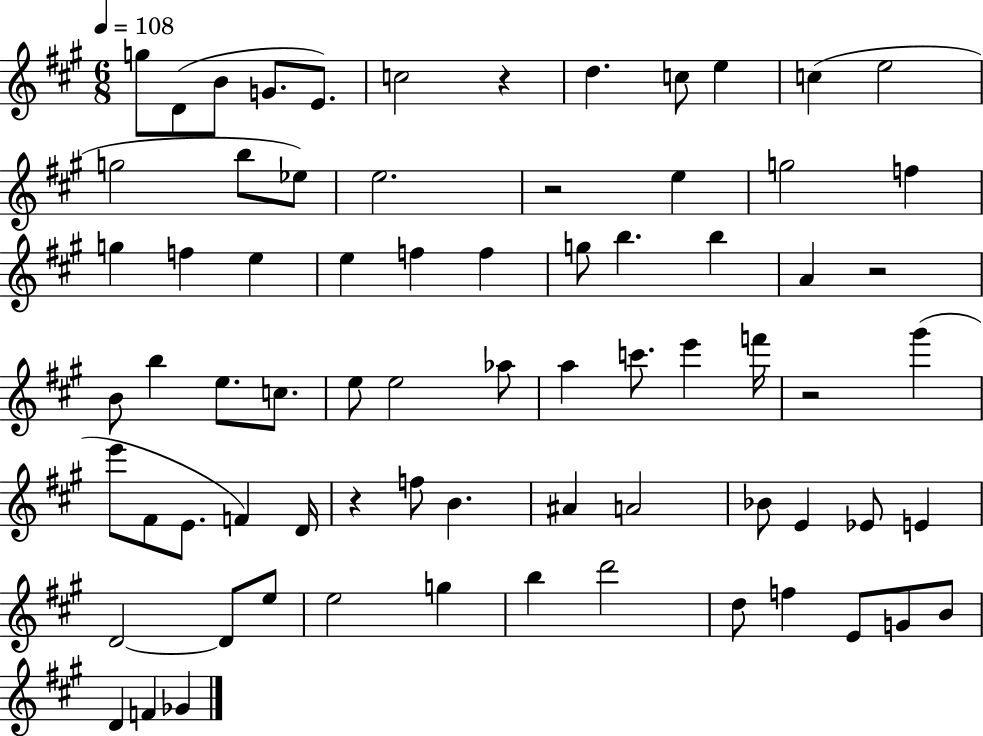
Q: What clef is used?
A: treble